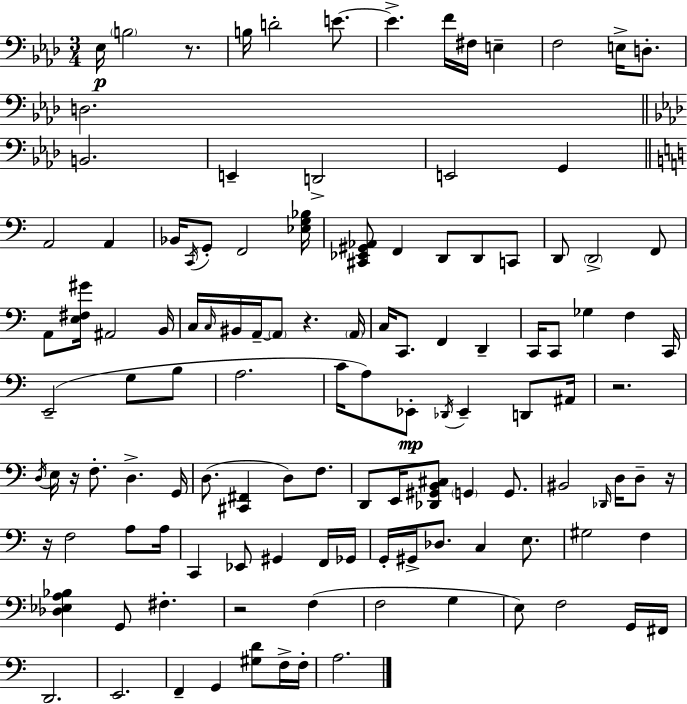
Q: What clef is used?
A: bass